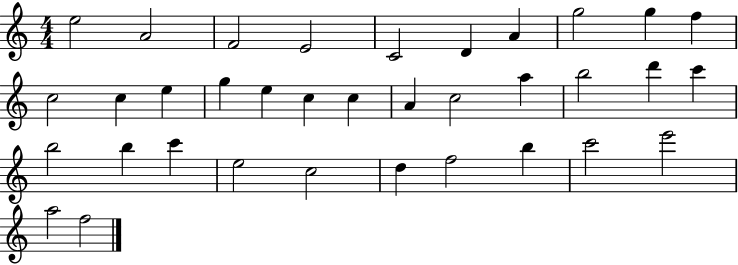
{
  \clef treble
  \numericTimeSignature
  \time 4/4
  \key c \major
  e''2 a'2 | f'2 e'2 | c'2 d'4 a'4 | g''2 g''4 f''4 | \break c''2 c''4 e''4 | g''4 e''4 c''4 c''4 | a'4 c''2 a''4 | b''2 d'''4 c'''4 | \break b''2 b''4 c'''4 | e''2 c''2 | d''4 f''2 b''4 | c'''2 e'''2 | \break a''2 f''2 | \bar "|."
}